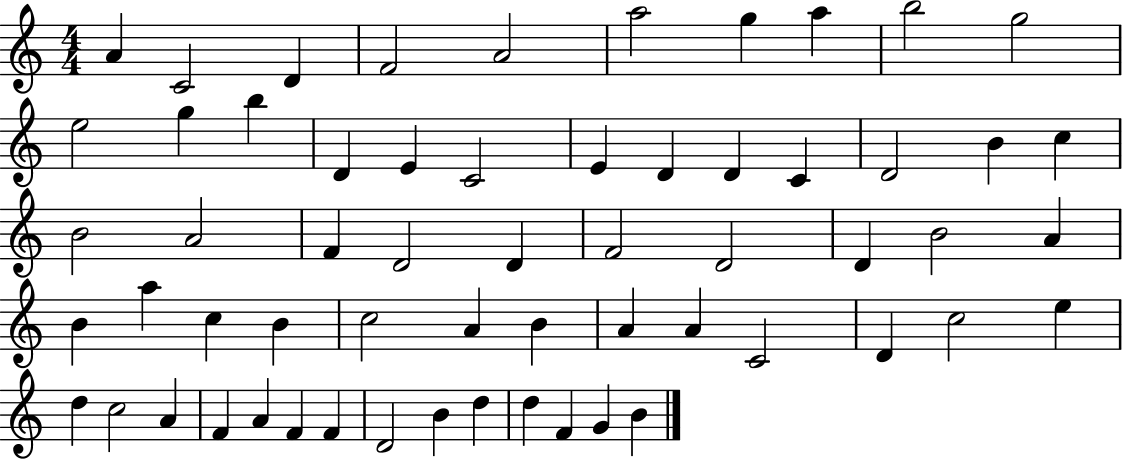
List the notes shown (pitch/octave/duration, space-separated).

A4/q C4/h D4/q F4/h A4/h A5/h G5/q A5/q B5/h G5/h E5/h G5/q B5/q D4/q E4/q C4/h E4/q D4/q D4/q C4/q D4/h B4/q C5/q B4/h A4/h F4/q D4/h D4/q F4/h D4/h D4/q B4/h A4/q B4/q A5/q C5/q B4/q C5/h A4/q B4/q A4/q A4/q C4/h D4/q C5/h E5/q D5/q C5/h A4/q F4/q A4/q F4/q F4/q D4/h B4/q D5/q D5/q F4/q G4/q B4/q